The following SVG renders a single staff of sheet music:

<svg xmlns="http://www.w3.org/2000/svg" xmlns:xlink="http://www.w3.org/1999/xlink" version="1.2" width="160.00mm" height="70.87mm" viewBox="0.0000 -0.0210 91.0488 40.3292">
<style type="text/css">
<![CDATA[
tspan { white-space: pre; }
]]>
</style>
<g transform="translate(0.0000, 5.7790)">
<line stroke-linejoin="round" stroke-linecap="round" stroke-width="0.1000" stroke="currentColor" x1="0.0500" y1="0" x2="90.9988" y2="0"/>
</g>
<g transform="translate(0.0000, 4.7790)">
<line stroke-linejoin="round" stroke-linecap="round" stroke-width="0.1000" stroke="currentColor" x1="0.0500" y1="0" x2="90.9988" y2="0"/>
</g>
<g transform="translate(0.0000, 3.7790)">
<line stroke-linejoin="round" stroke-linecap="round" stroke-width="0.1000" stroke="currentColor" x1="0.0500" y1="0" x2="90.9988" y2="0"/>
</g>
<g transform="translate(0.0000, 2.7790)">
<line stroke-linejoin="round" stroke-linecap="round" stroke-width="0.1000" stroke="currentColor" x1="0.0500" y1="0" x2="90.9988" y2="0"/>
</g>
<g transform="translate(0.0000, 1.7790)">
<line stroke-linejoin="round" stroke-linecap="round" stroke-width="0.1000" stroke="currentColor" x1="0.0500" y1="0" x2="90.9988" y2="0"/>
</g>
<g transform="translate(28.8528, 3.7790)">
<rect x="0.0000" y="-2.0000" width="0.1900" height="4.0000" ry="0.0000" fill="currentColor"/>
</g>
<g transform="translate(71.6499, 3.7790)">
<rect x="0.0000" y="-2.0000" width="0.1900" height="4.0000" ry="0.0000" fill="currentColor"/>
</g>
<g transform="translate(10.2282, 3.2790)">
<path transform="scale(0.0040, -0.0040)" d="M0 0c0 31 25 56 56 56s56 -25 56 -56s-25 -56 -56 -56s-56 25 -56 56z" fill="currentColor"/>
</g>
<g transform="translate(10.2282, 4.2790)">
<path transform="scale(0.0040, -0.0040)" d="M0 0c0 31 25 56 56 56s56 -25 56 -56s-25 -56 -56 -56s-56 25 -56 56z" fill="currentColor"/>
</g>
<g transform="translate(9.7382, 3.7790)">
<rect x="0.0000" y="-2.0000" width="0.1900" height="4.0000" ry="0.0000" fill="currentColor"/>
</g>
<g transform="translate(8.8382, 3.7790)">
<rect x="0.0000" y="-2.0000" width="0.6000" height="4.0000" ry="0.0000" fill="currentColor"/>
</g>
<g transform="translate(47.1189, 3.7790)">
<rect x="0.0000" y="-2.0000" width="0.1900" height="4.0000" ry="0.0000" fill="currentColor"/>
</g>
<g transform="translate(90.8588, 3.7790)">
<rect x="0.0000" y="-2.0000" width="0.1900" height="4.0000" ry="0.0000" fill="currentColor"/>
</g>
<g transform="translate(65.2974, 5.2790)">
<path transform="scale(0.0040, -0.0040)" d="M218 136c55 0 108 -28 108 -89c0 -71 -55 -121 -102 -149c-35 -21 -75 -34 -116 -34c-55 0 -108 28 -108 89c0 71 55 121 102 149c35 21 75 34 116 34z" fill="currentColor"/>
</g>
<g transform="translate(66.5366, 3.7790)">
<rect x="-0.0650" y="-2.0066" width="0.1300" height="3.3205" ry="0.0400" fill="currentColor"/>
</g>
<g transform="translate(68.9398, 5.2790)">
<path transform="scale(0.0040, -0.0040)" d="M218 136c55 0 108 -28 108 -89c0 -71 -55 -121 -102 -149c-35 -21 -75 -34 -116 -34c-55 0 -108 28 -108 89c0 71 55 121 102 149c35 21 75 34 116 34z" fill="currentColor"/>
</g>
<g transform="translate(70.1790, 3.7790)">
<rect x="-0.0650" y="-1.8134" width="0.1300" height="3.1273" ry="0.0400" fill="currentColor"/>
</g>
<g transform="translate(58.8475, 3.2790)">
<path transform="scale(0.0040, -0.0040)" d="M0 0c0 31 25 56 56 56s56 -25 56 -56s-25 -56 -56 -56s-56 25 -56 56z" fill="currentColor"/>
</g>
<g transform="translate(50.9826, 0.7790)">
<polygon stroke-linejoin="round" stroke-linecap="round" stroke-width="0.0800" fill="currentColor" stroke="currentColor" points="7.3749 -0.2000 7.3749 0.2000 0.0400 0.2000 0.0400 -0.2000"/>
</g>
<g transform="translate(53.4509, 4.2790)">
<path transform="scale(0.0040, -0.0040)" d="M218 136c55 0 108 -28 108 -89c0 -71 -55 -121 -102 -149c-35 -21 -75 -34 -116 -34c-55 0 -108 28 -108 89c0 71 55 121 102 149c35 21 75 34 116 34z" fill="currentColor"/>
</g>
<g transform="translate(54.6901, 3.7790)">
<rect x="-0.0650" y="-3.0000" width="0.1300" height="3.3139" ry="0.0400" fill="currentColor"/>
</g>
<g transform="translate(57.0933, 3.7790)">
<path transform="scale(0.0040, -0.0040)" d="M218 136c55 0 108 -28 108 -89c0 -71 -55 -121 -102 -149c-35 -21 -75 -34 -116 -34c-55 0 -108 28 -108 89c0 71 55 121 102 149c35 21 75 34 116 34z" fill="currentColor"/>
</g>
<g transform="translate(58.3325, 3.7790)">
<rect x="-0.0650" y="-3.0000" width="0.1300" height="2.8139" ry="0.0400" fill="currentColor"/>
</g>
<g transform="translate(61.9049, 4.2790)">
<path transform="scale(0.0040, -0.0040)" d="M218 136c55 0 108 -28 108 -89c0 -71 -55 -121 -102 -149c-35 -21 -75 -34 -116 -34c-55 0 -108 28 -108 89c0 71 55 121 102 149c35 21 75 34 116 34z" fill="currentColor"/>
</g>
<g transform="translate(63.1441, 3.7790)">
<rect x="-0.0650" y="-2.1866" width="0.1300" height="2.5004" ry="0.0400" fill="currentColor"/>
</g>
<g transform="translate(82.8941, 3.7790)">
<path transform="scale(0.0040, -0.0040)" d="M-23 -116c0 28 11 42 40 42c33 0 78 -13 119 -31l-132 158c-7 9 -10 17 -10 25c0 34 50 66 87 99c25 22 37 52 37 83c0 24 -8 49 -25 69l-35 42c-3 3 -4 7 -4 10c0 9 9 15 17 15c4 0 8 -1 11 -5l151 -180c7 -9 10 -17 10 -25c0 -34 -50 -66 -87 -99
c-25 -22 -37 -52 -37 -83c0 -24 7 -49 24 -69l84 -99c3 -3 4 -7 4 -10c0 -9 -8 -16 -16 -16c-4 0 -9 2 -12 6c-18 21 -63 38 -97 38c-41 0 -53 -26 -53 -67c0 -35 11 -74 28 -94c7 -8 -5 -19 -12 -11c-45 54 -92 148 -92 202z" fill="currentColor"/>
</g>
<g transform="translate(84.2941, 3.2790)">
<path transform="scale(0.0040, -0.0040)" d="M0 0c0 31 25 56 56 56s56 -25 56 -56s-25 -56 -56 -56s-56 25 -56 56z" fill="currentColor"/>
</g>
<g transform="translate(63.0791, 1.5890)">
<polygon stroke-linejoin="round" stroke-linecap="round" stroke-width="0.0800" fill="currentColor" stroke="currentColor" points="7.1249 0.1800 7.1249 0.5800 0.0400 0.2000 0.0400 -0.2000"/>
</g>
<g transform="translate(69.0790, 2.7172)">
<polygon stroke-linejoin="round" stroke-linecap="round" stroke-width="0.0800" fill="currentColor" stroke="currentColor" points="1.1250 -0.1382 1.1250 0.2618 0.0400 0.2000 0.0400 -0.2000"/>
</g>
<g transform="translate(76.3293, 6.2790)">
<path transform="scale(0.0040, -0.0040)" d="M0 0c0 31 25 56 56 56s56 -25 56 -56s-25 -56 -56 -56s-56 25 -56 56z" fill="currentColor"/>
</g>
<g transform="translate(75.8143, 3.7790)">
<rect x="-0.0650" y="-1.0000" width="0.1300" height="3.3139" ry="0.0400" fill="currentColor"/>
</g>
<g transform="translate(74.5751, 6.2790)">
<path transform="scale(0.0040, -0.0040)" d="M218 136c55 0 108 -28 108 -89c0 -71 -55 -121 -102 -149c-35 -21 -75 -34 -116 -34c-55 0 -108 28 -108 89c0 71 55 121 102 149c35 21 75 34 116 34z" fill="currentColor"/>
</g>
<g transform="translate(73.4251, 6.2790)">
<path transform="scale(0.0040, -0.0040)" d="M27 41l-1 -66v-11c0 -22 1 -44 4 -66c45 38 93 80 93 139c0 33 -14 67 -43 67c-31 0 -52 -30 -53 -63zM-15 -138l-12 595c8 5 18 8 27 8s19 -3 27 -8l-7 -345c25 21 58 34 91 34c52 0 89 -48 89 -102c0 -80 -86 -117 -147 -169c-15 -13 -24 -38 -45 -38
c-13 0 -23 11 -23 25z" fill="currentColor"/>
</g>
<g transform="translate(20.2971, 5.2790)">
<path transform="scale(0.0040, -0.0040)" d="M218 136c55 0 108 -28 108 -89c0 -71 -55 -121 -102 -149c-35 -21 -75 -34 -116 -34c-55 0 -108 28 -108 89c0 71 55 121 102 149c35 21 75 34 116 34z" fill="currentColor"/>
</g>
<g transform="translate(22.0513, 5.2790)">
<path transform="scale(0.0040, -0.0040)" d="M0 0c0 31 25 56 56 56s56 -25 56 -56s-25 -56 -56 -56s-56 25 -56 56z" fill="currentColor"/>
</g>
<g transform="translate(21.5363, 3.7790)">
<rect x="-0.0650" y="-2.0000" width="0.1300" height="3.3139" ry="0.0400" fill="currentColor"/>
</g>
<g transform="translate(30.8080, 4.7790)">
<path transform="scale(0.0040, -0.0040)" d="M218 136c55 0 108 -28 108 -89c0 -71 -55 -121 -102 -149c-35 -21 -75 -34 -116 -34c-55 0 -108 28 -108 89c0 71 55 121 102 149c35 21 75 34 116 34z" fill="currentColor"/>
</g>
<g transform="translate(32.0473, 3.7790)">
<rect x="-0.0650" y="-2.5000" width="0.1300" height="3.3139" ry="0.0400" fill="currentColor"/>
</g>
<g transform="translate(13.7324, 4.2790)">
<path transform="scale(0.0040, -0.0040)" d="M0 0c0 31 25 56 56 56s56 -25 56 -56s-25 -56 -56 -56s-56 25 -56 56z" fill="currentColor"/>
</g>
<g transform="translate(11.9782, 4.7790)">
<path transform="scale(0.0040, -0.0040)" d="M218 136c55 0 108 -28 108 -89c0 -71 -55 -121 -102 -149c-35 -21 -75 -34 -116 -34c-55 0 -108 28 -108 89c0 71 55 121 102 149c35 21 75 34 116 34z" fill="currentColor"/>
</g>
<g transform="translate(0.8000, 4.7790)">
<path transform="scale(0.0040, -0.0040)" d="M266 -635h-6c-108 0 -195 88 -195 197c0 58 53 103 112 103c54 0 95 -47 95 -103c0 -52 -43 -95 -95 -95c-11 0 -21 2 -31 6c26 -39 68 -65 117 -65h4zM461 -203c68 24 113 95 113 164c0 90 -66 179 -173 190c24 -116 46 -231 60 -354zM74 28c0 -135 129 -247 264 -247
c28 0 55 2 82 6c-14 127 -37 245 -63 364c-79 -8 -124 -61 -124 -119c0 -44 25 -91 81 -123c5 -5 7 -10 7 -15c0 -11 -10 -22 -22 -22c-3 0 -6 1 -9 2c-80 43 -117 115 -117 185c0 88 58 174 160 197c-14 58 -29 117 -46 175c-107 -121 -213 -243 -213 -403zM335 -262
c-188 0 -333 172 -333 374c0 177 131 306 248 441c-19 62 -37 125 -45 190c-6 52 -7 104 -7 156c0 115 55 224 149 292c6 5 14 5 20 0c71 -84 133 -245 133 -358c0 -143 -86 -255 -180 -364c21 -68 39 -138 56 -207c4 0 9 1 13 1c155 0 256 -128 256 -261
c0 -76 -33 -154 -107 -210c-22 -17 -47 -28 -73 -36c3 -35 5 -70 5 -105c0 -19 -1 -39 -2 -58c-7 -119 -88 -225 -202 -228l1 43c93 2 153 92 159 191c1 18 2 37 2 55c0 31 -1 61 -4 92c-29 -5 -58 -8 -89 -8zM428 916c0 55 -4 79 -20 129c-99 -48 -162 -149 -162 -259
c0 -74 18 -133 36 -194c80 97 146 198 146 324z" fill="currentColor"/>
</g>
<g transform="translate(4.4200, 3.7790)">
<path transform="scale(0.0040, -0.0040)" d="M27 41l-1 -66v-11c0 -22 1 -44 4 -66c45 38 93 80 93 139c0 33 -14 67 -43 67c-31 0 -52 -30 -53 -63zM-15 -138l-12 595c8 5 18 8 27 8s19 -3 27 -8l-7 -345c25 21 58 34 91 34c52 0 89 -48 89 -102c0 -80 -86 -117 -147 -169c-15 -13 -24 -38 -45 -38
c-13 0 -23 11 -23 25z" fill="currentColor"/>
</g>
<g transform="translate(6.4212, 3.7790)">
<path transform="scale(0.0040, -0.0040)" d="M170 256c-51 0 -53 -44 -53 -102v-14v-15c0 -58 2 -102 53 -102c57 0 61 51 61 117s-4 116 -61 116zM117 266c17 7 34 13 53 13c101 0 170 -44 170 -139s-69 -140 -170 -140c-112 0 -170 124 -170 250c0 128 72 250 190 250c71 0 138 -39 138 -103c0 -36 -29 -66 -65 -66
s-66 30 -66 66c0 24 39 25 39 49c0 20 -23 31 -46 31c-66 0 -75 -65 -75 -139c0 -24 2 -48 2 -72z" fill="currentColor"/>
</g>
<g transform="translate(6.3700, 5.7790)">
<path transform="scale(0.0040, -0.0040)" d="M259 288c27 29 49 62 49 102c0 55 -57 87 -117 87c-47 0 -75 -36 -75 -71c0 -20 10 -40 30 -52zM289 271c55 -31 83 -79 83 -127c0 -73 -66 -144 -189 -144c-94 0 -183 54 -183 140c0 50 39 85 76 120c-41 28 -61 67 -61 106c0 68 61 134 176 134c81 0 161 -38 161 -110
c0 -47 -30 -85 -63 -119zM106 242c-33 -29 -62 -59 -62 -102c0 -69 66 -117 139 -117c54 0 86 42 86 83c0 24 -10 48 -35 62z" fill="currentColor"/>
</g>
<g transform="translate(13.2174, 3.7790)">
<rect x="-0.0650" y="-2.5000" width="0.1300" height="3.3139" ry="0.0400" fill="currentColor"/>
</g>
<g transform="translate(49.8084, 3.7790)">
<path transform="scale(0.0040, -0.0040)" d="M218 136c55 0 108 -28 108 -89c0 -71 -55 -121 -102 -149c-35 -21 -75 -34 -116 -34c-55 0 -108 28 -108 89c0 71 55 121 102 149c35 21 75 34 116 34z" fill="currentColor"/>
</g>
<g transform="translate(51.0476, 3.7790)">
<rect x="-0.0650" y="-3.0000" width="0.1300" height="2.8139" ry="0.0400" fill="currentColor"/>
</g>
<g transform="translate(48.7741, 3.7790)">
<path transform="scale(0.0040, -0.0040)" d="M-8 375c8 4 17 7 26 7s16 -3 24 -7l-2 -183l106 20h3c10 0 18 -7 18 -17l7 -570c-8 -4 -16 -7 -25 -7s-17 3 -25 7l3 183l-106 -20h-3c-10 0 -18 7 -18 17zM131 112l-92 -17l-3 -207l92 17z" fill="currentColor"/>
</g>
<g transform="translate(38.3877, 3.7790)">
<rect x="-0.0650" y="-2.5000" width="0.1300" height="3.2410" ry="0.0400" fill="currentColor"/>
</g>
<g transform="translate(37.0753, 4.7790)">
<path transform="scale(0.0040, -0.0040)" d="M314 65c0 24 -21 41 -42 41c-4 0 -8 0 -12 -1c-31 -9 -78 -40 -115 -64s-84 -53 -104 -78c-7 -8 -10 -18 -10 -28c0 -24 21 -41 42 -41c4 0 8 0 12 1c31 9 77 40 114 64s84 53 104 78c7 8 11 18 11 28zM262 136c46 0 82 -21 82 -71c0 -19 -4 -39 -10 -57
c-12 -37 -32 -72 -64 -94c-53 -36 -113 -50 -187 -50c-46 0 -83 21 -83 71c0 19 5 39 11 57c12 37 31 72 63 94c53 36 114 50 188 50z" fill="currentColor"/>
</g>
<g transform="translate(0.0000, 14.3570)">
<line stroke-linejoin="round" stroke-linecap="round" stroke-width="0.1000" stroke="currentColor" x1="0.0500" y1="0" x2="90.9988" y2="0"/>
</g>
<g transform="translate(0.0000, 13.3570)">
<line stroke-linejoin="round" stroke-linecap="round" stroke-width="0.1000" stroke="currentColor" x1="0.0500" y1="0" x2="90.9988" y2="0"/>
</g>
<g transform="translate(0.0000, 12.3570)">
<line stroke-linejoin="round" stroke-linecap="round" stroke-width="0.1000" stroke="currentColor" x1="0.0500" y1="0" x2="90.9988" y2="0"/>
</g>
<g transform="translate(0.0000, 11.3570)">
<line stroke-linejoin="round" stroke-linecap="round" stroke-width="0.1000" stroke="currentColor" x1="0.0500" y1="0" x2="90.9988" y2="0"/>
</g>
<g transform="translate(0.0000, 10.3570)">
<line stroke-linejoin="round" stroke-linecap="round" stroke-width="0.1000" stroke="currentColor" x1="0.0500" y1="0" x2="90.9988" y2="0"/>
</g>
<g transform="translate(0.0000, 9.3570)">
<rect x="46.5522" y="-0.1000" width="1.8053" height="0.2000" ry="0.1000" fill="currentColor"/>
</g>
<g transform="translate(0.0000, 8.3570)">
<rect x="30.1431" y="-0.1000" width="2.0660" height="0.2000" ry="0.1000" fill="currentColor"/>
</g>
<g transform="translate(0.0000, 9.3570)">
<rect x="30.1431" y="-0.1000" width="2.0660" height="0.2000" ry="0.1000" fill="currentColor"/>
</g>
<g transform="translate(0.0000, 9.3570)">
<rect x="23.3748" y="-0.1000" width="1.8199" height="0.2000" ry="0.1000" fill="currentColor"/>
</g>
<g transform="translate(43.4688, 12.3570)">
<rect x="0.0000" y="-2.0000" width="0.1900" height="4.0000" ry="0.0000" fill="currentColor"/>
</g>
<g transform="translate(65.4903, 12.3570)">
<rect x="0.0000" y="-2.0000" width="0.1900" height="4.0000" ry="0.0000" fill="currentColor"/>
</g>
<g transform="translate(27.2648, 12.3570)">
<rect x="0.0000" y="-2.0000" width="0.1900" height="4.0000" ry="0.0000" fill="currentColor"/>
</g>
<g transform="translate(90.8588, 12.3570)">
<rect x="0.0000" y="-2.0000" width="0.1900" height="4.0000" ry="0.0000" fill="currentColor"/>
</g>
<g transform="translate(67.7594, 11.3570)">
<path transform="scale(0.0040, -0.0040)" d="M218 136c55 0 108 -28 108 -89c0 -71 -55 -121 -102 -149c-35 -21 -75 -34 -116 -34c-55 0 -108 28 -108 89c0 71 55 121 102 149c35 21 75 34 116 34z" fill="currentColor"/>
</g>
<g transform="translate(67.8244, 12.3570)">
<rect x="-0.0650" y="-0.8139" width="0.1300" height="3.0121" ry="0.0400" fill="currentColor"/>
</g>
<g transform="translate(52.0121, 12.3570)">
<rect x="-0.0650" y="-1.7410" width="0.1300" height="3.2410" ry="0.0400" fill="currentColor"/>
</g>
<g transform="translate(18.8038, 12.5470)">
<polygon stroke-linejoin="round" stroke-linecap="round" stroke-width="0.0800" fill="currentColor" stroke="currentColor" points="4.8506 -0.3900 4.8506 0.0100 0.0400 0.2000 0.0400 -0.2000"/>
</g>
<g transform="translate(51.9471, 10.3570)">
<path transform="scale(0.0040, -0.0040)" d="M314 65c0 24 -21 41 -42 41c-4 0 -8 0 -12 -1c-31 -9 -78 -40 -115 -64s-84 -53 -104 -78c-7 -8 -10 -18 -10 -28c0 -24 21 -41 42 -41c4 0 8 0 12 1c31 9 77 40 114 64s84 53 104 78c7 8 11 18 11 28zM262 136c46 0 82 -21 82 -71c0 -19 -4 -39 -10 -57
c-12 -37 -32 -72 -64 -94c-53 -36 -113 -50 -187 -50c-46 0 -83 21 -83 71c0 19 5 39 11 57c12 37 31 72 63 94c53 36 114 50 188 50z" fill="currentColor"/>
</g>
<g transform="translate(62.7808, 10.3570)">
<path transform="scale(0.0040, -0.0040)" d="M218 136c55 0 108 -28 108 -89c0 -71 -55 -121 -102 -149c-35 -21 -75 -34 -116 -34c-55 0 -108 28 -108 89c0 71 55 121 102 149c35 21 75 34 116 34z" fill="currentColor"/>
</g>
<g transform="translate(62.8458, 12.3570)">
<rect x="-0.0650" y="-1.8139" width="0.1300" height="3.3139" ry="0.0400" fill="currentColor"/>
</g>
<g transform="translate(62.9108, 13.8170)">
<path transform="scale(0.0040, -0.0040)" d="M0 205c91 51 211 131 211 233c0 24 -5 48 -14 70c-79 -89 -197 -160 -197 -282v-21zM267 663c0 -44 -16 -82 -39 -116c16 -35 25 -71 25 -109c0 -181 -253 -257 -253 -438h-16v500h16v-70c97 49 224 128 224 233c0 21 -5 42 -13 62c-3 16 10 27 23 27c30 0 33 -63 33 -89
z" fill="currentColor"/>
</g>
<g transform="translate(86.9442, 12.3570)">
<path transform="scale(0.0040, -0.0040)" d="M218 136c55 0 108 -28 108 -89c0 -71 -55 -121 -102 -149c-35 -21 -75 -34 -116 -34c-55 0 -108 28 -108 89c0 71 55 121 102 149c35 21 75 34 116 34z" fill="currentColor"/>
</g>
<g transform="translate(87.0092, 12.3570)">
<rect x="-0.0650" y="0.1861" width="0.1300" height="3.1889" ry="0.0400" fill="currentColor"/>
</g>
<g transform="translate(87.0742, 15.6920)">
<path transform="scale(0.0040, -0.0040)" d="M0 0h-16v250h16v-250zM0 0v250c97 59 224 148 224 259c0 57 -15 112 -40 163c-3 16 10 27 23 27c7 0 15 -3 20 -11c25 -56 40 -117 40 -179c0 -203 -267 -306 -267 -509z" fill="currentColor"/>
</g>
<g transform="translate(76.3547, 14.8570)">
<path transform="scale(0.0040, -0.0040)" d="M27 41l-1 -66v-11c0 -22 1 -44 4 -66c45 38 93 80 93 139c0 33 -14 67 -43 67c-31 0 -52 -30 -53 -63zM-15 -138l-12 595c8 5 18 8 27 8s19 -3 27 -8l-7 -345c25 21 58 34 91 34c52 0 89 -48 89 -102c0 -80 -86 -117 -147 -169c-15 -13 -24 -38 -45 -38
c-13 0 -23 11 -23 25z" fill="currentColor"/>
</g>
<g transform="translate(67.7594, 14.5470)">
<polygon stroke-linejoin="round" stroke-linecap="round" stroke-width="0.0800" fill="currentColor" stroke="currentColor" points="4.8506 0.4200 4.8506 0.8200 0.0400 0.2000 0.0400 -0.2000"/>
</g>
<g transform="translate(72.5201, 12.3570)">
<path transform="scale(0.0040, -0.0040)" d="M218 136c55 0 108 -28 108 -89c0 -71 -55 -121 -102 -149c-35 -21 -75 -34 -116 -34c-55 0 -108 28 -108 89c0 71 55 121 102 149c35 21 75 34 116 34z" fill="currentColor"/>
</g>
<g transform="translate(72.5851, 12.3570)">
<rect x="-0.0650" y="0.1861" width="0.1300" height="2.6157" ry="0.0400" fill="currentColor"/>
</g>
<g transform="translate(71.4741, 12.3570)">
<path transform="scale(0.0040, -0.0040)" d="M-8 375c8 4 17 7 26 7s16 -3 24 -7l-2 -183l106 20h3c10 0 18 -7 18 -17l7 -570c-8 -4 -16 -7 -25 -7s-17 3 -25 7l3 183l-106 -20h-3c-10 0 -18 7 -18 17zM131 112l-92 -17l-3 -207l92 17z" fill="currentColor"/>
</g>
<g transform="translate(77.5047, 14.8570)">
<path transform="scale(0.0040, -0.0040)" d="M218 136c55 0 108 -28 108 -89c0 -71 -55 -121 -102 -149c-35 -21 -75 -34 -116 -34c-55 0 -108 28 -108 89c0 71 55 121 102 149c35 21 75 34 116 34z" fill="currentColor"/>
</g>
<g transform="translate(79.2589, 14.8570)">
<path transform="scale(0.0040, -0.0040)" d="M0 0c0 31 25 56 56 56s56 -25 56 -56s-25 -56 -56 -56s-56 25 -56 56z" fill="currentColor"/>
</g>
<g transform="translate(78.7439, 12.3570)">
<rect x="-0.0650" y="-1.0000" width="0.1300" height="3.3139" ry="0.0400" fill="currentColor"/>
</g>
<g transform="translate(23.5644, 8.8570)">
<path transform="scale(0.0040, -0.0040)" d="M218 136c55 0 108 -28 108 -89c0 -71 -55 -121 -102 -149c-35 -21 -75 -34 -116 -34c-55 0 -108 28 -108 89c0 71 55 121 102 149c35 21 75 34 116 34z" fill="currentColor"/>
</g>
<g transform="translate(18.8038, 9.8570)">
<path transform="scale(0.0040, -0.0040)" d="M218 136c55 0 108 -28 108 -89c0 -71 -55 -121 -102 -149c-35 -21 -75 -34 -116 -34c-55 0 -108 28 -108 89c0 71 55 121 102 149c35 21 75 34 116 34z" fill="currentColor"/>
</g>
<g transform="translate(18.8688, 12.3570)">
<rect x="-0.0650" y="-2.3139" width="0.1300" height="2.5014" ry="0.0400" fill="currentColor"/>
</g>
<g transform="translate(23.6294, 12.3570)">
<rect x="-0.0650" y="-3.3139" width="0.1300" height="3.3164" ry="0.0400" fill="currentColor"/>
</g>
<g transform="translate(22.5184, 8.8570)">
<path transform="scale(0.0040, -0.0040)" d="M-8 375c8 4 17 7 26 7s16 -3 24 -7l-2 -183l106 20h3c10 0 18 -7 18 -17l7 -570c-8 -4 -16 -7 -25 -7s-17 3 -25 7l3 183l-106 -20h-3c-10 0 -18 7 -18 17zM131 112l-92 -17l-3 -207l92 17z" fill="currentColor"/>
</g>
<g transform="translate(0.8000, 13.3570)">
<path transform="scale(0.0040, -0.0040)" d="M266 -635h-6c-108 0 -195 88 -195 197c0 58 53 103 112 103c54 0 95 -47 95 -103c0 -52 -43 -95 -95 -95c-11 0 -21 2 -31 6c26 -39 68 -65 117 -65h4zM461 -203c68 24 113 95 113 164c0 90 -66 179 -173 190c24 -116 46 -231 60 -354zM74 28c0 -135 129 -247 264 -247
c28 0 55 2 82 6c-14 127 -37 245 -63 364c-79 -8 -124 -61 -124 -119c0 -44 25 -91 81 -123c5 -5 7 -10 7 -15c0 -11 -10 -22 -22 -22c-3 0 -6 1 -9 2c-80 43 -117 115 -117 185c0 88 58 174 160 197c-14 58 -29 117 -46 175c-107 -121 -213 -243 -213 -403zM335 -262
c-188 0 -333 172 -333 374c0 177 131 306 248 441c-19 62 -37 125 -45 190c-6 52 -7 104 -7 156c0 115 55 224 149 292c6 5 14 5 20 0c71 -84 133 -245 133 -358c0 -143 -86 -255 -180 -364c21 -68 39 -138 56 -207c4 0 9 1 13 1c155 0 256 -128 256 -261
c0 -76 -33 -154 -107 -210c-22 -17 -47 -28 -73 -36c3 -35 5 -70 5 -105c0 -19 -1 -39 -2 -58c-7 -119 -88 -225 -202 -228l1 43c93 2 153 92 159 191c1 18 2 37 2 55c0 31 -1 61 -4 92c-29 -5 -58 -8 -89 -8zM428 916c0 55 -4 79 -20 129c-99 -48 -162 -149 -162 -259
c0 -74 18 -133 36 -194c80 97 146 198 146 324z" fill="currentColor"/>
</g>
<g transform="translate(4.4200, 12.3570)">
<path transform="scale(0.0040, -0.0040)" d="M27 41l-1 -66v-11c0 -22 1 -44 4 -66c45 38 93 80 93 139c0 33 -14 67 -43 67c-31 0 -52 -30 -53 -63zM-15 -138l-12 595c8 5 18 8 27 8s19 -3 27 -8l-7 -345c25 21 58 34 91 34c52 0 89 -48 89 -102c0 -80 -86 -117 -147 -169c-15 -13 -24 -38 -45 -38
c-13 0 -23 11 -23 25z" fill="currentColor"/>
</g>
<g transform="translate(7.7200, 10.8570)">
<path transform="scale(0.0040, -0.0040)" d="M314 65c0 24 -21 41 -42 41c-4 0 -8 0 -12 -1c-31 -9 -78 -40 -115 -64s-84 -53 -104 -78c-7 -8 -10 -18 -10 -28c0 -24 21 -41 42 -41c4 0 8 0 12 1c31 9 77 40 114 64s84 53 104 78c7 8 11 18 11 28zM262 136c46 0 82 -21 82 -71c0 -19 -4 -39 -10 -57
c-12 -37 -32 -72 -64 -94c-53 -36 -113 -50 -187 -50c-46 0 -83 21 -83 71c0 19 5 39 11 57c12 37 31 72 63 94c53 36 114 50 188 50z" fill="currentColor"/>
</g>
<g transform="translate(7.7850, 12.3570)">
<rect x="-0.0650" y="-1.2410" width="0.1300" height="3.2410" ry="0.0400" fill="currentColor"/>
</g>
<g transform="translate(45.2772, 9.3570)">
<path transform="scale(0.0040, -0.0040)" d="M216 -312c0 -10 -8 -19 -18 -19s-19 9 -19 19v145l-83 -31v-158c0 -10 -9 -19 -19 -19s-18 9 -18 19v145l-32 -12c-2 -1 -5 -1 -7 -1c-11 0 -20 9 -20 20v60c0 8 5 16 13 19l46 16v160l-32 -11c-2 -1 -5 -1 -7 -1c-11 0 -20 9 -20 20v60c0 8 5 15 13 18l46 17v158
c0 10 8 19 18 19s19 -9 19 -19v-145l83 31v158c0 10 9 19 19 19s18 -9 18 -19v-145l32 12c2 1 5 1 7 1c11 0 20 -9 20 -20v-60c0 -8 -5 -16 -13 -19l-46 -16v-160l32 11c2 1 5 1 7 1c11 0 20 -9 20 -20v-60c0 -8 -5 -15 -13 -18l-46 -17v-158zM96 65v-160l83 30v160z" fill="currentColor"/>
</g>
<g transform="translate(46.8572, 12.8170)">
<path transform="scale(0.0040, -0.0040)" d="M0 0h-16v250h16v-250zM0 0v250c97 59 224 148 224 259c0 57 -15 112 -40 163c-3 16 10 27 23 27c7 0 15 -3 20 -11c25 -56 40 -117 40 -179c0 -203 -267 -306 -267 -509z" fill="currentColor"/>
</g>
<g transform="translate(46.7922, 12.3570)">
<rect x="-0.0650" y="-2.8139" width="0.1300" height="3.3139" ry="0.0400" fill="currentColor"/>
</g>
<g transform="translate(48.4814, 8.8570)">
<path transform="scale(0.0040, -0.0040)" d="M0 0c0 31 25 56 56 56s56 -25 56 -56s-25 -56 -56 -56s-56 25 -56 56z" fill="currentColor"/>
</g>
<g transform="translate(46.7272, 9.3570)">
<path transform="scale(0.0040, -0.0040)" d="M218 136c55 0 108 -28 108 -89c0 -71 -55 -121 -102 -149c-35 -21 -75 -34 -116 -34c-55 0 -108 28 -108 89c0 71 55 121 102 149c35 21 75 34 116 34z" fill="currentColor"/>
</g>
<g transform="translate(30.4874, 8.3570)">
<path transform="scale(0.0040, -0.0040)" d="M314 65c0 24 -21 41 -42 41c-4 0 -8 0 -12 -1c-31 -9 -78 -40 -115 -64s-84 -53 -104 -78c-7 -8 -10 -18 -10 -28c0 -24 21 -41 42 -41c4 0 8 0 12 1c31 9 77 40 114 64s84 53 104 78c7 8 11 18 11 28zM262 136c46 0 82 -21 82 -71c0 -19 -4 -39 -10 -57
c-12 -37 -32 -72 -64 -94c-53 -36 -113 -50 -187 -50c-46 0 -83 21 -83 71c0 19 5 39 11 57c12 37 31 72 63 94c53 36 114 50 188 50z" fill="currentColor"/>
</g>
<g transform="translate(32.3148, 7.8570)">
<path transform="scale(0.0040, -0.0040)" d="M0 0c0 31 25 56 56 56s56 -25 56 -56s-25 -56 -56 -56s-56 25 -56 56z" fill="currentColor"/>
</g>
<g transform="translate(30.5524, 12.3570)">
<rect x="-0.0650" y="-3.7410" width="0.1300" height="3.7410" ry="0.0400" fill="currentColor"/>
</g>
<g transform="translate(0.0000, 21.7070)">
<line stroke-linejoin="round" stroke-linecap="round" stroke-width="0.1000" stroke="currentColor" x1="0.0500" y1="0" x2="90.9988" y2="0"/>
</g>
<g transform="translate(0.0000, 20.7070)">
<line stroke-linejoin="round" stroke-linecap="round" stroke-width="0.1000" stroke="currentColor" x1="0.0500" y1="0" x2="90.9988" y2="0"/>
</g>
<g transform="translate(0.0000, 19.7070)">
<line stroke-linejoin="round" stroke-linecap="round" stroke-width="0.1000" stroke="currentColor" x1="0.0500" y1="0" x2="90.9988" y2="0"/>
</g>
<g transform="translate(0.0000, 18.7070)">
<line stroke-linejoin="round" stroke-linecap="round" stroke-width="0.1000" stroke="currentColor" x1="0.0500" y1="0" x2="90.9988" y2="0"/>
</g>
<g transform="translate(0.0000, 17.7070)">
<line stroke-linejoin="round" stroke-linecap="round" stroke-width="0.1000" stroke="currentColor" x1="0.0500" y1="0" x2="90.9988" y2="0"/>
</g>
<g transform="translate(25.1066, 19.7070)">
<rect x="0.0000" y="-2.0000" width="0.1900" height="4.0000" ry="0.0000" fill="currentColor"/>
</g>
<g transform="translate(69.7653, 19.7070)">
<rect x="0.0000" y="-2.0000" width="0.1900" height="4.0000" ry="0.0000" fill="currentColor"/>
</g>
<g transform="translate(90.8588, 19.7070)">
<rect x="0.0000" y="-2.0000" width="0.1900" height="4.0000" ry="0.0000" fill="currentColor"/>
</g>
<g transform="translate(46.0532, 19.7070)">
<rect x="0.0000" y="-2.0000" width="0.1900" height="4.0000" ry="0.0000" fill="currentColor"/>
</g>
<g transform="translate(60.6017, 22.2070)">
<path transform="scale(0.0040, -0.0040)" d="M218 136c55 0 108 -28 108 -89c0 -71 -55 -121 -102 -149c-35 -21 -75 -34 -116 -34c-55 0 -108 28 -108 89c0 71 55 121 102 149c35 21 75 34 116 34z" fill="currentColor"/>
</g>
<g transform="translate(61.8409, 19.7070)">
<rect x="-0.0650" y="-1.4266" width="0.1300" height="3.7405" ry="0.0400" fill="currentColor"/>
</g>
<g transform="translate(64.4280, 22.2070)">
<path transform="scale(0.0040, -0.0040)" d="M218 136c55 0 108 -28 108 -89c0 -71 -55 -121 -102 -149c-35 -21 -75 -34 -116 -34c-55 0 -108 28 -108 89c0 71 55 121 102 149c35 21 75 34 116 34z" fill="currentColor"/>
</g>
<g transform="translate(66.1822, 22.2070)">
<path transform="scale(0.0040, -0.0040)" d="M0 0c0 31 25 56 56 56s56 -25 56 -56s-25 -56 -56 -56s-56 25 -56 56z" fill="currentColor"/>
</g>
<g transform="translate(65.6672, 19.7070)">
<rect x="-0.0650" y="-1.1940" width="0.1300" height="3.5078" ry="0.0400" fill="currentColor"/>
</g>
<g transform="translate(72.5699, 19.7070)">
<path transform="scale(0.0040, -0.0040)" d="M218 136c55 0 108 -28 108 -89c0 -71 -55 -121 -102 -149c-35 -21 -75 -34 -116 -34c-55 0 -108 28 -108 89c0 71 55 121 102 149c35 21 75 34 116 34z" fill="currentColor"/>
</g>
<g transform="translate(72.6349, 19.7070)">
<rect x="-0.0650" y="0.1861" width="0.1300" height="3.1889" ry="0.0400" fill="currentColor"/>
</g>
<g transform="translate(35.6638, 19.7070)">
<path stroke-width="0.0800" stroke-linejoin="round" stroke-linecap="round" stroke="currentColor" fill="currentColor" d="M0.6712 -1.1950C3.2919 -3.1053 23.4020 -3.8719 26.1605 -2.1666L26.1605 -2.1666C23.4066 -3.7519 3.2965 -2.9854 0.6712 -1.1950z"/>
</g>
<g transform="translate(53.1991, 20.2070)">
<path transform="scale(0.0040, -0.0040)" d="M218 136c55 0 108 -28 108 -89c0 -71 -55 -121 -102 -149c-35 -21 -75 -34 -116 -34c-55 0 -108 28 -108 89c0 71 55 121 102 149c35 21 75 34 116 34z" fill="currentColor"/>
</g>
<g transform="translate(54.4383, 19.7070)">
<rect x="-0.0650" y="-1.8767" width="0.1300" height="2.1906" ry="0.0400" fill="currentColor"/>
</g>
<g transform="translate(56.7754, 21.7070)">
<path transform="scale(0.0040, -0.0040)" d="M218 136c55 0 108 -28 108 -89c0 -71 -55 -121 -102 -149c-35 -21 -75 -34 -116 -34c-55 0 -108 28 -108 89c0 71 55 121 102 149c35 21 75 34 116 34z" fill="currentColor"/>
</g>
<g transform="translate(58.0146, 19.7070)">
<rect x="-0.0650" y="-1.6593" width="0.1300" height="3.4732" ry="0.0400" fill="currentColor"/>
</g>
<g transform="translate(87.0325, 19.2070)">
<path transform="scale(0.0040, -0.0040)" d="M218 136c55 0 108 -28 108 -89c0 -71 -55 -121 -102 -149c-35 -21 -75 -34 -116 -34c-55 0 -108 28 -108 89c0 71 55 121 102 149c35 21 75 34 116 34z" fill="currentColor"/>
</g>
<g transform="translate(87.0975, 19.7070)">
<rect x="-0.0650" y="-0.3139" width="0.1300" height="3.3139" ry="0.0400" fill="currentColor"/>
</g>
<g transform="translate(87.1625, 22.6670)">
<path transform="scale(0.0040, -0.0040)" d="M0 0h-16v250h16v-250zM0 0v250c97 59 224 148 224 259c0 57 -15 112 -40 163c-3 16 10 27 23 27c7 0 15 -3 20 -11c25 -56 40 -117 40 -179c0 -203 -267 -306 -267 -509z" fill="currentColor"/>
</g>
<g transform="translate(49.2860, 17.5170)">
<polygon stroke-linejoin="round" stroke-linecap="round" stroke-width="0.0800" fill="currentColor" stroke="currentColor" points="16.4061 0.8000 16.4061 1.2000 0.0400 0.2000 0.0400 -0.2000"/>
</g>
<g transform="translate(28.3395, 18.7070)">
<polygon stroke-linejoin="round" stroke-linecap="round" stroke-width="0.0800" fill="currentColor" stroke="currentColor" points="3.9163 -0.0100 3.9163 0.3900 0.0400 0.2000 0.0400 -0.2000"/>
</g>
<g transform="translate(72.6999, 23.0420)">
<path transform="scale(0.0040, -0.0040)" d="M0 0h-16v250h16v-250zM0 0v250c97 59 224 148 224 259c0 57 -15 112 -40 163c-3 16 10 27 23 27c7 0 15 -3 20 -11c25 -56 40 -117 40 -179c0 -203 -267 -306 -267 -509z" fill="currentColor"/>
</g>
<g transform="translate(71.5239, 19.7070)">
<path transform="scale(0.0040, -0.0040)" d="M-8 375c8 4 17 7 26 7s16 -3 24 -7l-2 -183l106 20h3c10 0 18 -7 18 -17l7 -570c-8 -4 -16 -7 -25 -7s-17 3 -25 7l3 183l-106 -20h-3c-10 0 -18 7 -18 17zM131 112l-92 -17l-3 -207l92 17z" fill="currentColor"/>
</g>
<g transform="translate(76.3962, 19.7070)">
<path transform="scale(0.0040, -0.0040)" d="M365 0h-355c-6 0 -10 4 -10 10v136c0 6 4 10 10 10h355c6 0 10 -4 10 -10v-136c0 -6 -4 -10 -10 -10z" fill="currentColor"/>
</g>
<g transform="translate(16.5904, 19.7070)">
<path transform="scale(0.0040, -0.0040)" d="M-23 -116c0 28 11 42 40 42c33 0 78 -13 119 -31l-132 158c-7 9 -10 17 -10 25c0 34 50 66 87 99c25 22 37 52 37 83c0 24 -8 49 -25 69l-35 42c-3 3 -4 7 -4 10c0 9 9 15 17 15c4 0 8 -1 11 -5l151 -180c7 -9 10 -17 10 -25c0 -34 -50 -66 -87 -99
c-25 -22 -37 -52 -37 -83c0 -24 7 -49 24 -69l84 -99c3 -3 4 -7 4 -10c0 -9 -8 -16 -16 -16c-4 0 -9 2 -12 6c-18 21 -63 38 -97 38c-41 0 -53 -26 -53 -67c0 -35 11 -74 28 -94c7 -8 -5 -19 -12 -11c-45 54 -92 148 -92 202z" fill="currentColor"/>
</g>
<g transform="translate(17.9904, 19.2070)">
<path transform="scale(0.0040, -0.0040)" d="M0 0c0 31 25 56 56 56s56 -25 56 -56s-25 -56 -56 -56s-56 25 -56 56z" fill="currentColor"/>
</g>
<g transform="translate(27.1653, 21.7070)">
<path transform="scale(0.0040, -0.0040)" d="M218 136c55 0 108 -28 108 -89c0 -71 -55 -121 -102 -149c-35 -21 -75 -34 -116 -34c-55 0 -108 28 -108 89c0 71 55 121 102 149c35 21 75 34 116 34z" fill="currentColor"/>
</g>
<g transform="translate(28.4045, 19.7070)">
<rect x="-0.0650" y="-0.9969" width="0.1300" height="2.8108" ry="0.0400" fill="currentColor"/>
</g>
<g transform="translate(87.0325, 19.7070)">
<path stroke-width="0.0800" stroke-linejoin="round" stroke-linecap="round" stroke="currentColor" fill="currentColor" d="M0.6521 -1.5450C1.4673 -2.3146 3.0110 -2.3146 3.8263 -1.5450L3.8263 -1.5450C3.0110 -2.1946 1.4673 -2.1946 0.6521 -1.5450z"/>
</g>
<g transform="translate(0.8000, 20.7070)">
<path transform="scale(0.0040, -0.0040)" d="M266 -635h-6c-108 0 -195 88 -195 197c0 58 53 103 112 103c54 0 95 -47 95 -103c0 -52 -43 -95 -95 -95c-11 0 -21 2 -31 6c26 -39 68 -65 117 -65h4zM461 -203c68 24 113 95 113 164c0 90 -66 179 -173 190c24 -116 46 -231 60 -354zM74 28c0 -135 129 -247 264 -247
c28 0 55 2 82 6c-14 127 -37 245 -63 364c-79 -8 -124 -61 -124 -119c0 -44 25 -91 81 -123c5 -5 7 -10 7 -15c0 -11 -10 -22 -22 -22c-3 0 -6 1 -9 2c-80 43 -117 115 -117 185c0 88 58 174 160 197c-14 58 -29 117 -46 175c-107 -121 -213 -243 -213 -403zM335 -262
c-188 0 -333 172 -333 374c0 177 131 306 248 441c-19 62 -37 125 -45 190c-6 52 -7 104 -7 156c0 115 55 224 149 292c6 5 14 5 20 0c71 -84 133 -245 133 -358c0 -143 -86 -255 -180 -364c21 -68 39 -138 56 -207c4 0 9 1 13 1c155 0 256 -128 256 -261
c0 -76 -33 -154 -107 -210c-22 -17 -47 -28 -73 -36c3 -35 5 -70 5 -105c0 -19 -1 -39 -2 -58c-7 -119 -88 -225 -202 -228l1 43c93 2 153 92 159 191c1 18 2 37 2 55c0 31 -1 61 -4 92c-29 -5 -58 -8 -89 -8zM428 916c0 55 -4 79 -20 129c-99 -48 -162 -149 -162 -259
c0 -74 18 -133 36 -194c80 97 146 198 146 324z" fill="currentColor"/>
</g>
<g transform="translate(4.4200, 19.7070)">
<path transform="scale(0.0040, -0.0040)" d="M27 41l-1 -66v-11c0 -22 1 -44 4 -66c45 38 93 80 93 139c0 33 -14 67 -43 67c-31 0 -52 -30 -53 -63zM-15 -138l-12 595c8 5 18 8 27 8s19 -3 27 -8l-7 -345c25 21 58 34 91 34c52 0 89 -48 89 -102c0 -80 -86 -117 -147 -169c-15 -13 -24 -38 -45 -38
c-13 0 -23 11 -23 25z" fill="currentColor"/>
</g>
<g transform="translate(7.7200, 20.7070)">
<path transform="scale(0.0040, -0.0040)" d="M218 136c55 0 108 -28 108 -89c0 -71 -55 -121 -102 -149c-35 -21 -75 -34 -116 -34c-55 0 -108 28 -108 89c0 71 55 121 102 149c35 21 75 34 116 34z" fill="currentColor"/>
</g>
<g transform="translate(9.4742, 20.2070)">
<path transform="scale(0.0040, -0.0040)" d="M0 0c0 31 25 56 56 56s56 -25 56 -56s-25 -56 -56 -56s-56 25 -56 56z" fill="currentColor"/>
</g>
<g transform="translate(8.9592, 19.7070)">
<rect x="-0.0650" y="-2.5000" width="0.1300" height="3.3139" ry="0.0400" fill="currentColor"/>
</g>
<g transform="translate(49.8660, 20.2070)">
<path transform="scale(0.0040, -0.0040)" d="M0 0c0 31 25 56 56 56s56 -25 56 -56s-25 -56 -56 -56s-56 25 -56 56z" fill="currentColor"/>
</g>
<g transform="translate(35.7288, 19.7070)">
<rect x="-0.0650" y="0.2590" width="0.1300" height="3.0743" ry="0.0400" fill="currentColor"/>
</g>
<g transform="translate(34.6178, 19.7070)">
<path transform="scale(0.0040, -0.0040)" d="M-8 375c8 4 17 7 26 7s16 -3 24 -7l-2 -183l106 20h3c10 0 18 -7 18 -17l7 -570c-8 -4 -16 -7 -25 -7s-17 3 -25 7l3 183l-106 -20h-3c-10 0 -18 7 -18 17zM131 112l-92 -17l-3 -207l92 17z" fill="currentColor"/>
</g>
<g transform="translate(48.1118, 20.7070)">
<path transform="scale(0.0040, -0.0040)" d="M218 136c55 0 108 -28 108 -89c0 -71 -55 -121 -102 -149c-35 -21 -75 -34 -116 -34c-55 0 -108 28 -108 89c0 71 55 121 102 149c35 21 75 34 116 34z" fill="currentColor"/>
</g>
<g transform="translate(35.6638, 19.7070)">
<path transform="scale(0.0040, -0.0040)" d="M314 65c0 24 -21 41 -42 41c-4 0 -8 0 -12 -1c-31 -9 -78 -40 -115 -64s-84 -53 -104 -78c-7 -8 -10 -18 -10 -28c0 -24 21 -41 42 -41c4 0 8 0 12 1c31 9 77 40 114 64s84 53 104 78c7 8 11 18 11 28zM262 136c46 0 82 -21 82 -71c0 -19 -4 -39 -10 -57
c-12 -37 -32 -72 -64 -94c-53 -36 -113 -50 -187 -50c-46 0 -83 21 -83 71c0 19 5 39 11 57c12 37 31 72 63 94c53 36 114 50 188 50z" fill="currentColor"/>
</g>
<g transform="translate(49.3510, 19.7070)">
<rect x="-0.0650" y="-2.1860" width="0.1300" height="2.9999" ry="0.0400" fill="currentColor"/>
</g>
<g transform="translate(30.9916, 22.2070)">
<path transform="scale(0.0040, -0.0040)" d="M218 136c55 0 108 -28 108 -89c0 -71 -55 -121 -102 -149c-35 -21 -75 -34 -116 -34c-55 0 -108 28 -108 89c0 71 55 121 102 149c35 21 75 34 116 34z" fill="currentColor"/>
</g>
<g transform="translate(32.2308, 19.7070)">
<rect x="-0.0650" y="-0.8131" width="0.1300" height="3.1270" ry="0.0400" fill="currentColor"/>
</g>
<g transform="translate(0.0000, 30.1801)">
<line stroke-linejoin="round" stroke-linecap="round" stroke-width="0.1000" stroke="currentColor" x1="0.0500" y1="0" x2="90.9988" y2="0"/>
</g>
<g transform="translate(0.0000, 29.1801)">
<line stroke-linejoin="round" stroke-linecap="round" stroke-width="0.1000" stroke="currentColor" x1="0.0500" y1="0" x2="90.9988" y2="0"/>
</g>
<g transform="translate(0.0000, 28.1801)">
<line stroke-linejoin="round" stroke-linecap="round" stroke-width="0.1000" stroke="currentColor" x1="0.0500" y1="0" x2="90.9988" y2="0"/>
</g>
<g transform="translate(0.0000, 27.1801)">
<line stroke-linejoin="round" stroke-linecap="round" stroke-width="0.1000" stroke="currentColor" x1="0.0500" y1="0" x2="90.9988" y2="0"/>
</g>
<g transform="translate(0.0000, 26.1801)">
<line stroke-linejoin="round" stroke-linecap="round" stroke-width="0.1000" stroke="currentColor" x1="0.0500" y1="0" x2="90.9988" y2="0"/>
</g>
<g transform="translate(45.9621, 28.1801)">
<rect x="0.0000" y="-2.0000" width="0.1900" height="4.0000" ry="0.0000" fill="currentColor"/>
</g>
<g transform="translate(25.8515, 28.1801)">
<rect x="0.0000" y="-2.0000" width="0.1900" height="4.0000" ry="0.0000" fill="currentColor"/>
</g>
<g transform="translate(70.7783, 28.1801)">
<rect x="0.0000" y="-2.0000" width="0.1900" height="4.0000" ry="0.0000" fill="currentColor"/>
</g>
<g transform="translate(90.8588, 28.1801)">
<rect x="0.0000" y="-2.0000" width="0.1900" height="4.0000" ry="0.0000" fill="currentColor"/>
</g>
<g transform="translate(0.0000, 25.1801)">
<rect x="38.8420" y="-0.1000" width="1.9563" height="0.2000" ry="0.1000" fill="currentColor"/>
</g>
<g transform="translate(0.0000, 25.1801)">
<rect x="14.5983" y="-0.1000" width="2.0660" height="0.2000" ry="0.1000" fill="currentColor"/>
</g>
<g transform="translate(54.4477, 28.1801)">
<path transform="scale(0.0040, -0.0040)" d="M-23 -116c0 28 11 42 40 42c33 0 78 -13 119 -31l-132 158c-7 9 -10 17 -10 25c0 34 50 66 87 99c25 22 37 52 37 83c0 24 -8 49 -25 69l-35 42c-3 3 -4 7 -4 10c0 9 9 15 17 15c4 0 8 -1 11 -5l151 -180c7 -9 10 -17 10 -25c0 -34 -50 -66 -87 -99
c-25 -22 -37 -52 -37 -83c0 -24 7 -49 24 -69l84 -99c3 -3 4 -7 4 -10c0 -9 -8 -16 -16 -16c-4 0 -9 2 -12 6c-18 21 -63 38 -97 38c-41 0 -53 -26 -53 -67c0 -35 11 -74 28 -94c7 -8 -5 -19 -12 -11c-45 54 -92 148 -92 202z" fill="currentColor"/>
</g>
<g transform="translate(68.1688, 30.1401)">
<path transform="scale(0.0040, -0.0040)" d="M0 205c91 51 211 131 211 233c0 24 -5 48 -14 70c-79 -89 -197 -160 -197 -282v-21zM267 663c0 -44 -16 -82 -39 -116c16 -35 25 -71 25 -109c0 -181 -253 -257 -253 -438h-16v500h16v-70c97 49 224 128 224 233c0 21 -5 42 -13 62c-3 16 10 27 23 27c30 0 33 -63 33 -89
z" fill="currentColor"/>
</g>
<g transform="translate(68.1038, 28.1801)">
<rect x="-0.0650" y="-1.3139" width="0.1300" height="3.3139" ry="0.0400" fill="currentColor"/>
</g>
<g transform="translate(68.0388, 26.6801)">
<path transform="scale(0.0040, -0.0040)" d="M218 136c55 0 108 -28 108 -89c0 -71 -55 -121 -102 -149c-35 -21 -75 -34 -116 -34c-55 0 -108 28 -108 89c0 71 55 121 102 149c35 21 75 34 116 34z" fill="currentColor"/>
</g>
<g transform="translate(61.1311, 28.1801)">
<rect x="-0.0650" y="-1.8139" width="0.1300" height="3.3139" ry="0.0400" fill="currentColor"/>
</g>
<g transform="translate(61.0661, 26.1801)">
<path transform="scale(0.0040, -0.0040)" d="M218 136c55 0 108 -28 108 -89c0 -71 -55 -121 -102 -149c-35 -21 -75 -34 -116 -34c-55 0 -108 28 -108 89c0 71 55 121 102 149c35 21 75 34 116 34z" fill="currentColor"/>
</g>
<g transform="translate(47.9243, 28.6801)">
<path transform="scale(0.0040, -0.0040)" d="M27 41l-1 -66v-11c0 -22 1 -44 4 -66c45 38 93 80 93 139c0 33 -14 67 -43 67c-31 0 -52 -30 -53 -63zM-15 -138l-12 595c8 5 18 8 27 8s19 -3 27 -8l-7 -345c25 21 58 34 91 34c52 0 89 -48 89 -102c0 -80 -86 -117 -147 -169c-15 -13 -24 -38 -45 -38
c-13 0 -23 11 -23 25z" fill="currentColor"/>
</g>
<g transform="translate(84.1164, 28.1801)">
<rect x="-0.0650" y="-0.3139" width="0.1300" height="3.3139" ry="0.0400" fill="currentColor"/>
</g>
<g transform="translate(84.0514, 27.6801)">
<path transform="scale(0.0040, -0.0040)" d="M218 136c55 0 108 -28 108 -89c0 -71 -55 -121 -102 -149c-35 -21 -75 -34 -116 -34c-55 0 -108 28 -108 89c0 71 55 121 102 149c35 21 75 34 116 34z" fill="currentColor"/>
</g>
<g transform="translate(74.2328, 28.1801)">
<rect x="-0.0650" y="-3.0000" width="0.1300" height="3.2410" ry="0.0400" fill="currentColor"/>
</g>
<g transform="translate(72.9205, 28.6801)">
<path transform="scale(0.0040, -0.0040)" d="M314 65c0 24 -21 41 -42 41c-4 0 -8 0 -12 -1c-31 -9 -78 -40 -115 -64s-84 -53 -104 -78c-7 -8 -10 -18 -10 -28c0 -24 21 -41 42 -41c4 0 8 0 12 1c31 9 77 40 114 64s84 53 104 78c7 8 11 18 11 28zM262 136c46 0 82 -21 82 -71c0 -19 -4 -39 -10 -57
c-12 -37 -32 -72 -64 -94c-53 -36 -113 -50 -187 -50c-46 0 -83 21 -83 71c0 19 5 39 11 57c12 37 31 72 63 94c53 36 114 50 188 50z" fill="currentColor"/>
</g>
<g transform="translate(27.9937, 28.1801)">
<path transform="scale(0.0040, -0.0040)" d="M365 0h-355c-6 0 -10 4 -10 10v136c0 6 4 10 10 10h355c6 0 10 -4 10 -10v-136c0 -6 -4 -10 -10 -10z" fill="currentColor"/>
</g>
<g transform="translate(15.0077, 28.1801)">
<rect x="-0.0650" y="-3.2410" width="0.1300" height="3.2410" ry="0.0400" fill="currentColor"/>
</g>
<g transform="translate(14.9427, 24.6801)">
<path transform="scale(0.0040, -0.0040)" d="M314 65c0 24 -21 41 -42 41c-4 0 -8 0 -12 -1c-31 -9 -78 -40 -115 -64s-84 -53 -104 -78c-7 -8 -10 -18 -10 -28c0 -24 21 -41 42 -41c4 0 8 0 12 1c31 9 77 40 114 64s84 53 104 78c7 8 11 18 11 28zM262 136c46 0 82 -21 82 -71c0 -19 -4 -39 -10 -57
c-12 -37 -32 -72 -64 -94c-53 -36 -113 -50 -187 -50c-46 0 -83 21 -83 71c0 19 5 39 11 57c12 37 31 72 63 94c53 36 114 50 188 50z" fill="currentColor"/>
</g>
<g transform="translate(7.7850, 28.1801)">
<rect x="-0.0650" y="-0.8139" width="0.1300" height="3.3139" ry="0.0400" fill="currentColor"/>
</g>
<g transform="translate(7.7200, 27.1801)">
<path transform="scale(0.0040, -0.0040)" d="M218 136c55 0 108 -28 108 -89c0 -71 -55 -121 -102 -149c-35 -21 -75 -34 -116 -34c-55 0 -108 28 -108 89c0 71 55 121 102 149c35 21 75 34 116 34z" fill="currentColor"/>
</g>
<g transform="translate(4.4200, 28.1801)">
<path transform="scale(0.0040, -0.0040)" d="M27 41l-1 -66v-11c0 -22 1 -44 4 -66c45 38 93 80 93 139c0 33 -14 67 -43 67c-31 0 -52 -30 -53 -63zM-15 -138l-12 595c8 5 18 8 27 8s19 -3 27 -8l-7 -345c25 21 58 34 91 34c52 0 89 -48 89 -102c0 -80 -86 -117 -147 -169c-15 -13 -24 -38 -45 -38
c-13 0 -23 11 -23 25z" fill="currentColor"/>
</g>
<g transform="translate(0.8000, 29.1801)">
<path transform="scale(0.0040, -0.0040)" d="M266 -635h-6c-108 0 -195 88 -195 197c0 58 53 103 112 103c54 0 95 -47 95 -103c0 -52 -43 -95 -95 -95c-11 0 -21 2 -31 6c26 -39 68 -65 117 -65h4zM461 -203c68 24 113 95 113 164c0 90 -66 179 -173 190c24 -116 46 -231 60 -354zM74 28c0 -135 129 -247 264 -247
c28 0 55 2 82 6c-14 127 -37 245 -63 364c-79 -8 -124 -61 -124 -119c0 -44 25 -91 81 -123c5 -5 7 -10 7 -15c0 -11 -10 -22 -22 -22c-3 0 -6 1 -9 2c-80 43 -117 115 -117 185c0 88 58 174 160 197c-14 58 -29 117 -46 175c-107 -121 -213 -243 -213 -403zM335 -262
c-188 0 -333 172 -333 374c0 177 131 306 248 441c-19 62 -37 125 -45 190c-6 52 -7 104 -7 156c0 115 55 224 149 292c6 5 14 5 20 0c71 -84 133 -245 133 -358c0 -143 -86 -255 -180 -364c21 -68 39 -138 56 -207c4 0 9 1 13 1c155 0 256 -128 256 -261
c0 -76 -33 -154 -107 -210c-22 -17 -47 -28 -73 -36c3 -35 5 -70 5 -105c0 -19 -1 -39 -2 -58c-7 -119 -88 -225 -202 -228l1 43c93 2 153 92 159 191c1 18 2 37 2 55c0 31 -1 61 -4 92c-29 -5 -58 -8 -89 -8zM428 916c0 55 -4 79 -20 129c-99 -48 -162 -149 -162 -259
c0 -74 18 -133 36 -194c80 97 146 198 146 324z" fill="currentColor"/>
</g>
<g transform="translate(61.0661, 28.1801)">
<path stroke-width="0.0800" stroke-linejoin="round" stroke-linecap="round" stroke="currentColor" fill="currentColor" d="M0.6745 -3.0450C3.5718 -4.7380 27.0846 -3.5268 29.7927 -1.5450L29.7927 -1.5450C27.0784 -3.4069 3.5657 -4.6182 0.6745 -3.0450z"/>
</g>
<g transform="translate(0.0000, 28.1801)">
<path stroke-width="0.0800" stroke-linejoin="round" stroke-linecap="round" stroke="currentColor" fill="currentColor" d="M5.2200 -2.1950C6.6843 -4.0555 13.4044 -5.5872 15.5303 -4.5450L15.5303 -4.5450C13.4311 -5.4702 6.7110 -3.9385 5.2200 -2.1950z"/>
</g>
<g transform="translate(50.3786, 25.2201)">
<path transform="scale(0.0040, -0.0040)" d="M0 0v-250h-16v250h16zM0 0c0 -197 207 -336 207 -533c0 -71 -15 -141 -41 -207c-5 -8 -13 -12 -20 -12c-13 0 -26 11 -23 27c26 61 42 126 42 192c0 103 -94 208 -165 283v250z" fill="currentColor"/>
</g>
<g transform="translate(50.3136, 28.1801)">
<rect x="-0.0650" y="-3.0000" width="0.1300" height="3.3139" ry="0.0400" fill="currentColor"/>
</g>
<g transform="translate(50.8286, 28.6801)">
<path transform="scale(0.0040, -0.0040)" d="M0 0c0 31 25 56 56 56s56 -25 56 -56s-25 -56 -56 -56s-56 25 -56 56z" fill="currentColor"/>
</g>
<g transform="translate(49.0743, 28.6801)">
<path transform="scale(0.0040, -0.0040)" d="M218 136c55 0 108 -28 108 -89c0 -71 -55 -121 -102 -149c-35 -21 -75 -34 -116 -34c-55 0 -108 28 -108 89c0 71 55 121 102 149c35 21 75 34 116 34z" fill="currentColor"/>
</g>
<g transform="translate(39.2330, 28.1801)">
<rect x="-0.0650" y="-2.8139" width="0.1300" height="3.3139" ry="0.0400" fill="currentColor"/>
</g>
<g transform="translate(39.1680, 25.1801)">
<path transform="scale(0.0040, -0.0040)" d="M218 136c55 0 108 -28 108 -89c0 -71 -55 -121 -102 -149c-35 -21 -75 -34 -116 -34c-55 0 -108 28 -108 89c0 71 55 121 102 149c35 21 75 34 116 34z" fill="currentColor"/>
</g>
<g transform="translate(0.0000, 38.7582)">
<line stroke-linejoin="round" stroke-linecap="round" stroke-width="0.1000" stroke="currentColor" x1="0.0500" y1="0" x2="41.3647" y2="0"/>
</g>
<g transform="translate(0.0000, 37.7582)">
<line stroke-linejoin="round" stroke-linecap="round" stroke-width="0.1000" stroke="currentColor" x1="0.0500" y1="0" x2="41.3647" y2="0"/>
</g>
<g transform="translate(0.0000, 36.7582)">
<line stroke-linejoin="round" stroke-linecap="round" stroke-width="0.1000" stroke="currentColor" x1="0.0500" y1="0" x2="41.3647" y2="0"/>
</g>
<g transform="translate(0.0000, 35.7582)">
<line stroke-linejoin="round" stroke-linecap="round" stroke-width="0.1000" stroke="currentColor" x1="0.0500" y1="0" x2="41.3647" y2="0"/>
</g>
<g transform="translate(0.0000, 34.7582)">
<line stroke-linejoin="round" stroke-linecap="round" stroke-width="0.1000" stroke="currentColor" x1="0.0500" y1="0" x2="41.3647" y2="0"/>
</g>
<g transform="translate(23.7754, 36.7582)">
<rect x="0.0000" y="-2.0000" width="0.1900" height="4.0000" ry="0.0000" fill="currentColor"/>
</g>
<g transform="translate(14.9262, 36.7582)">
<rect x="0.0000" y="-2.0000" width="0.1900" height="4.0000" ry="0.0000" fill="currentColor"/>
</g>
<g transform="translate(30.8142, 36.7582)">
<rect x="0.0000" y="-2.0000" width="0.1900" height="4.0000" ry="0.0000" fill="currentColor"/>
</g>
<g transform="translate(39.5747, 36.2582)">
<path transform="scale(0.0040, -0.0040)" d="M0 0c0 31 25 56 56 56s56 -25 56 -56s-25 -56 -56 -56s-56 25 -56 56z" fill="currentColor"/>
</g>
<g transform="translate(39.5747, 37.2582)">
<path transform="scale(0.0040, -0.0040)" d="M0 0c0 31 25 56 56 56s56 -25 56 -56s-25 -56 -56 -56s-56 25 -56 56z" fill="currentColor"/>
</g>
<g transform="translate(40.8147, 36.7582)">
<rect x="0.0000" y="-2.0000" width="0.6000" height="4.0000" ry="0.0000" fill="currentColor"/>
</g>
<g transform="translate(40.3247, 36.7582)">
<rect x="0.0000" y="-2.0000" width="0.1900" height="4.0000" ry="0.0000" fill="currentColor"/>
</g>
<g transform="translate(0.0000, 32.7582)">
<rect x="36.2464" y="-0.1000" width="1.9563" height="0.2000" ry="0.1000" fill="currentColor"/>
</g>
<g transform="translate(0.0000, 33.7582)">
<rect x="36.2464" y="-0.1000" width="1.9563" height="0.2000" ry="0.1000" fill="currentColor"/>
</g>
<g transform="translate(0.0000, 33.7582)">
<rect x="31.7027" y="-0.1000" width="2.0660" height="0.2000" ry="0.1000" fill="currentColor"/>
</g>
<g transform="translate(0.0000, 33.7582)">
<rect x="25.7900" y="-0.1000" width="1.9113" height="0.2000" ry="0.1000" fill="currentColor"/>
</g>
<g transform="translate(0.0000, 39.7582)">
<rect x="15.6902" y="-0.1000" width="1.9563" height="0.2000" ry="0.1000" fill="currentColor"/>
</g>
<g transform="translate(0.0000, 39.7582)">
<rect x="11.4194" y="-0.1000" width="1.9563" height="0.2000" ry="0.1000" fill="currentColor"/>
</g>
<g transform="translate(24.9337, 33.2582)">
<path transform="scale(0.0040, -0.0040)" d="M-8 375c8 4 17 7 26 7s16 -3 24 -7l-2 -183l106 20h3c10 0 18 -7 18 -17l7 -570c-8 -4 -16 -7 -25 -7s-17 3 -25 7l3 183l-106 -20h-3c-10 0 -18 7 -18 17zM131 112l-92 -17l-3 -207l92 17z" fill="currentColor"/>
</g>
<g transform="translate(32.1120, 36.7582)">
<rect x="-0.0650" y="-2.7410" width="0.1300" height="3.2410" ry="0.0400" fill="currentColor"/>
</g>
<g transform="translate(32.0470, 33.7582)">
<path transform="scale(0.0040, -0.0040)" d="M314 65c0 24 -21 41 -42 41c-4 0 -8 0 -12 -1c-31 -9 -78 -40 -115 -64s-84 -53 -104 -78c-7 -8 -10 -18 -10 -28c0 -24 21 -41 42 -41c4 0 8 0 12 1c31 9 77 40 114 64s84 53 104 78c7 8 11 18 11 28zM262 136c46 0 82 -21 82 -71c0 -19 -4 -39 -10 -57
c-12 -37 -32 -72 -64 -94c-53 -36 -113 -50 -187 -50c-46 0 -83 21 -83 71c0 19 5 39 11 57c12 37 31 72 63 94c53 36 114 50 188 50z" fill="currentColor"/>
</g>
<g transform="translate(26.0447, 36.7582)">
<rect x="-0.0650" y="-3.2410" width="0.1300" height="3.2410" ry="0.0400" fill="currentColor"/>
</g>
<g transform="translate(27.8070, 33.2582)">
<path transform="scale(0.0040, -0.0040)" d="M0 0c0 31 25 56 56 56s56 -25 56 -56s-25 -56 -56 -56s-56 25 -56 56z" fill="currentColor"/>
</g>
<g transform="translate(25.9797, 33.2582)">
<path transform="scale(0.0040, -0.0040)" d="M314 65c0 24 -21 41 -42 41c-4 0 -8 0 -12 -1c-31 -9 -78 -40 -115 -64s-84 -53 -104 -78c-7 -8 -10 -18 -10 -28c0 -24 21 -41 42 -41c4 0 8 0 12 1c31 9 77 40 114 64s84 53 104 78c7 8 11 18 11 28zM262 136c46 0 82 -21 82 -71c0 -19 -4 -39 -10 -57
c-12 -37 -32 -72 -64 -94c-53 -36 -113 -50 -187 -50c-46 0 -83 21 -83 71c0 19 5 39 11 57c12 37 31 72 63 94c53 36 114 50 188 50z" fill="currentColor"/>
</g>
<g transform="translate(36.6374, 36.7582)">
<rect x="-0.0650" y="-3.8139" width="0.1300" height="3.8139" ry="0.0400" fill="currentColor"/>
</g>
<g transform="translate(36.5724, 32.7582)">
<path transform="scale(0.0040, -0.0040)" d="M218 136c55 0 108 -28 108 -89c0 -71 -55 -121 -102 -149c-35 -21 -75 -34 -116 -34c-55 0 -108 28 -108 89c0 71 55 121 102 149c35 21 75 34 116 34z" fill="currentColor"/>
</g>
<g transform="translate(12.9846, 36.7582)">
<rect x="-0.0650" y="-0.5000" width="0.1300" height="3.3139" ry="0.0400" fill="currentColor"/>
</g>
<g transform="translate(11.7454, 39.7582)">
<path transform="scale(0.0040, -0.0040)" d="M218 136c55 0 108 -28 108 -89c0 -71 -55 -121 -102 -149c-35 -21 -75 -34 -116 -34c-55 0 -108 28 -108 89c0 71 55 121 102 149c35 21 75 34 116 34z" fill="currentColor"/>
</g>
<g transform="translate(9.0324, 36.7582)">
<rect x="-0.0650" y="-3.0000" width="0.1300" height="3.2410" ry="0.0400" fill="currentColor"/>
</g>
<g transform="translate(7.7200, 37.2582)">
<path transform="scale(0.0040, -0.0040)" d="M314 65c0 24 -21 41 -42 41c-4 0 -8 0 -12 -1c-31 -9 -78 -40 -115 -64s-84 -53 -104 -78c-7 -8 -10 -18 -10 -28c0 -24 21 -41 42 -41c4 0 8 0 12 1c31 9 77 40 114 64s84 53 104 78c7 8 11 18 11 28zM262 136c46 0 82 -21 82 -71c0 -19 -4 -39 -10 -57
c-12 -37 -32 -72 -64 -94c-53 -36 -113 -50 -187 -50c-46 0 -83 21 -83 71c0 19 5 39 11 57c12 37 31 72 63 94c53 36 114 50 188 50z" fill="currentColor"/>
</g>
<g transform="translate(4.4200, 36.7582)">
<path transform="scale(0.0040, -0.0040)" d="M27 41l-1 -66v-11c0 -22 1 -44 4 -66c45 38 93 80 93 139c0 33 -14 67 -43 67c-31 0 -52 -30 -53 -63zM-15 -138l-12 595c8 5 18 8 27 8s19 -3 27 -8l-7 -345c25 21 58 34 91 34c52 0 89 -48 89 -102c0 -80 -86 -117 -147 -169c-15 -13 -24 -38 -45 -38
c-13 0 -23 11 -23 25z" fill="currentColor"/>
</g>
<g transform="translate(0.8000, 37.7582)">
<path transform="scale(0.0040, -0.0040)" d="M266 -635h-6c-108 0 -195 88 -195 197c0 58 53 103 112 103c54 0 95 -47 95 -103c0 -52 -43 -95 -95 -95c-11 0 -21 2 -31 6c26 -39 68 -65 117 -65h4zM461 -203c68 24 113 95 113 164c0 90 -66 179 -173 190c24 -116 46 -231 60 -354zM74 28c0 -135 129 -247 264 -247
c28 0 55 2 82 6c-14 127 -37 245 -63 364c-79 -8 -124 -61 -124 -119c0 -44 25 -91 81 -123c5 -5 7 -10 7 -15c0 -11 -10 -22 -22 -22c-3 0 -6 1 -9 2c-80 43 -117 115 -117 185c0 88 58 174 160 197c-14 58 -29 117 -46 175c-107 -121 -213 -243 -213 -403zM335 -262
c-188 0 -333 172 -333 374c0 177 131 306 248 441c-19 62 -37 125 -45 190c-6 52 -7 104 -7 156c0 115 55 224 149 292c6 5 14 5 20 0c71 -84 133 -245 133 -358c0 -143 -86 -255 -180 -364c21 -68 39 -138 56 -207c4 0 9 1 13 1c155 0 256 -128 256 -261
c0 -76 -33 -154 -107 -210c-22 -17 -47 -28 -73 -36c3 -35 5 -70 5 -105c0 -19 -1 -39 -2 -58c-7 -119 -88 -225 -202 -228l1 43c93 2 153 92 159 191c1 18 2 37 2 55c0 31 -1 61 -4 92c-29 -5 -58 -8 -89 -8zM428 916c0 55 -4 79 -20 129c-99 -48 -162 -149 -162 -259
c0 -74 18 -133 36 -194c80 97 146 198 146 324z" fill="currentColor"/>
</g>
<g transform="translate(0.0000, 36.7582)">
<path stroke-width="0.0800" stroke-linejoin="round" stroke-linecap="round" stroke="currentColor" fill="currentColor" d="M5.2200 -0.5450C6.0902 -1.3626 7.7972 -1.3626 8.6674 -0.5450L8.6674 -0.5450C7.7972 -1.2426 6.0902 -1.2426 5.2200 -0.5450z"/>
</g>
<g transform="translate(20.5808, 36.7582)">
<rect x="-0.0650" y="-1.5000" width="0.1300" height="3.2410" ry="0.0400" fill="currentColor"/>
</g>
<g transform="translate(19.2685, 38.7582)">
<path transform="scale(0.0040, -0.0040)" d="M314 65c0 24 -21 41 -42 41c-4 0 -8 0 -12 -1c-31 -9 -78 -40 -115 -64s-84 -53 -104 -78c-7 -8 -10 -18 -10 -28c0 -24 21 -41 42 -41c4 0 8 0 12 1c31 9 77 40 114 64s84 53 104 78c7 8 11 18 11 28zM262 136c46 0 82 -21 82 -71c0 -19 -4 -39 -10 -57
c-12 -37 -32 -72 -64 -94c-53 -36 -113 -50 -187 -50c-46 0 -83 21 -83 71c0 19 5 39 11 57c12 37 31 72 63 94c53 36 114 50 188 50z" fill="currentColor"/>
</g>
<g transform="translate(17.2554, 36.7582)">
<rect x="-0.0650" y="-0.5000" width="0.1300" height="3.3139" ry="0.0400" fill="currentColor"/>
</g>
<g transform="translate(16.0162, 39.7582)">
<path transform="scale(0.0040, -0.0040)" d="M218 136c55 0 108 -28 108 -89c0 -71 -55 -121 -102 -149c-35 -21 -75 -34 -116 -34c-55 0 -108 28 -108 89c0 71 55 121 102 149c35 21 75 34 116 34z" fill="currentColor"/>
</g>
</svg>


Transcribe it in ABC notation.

X:1
T:
M:6/8
L:1/8
K:F
|: G3 F3 | G2 G4 | =B A =B3/2 A F F/2 | _D3 z3 |
e4 g =b | c'6 | ^a3/2 f4 f/2 | d =B _D3 =B |
G3 z3 | E D (=B4 | G3/2 A E D) D3/2 | =B z4 (c |
d2 b4) | z4 a2 | _A3/2 z2 (f2 e/2 | A4 c2 |
A4) C2 | C2 E4 | =b6 | a4 c'2 :|